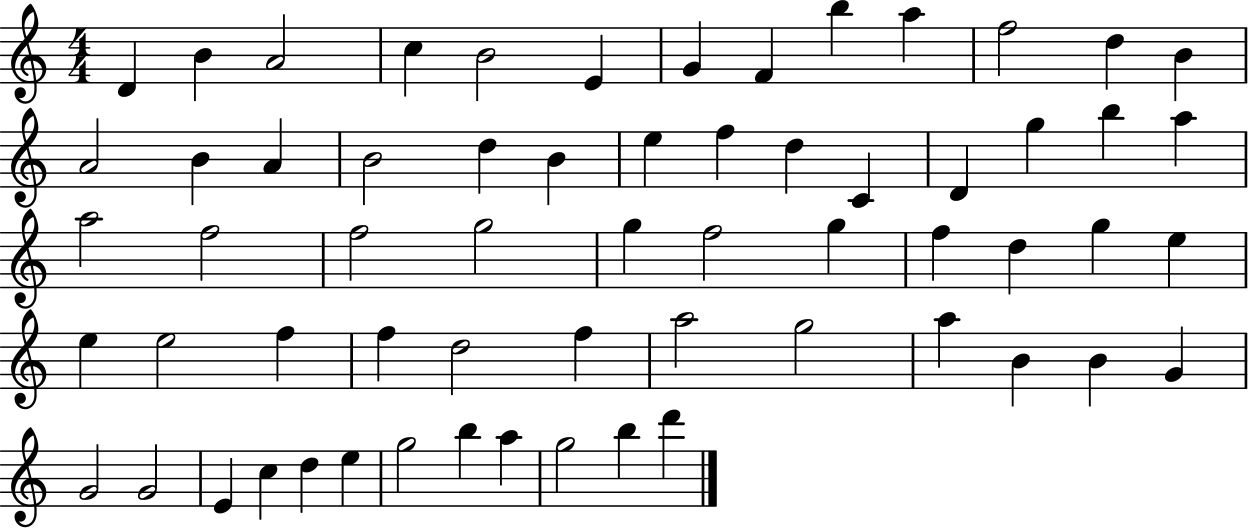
D4/q B4/q A4/h C5/q B4/h E4/q G4/q F4/q B5/q A5/q F5/h D5/q B4/q A4/h B4/q A4/q B4/h D5/q B4/q E5/q F5/q D5/q C4/q D4/q G5/q B5/q A5/q A5/h F5/h F5/h G5/h G5/q F5/h G5/q F5/q D5/q G5/q E5/q E5/q E5/h F5/q F5/q D5/h F5/q A5/h G5/h A5/q B4/q B4/q G4/q G4/h G4/h E4/q C5/q D5/q E5/q G5/h B5/q A5/q G5/h B5/q D6/q